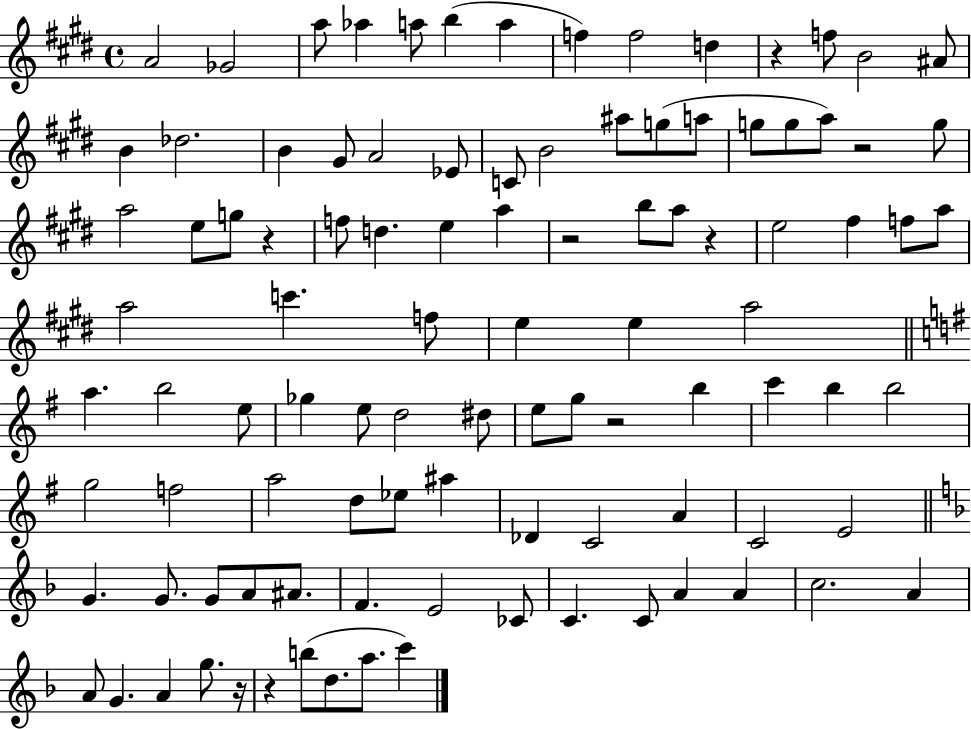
X:1
T:
M:C
L:1/8
K:E
A4 _G4 | a _a2 =a (b2 =a2 | =f2) =f4 =d2 | z2 =f B4 ^A |
B2 _d6 | B2 G A4 _E | =C B4 ^a (=g =a | =g =g a) z4 =g |
a4 e =g z2 | =f =d3 e2 a2 | z4 b a z2 | e4 f2 =f a |
a4 =c'3 =f | e2 e2 a4 ||
K:Em
a3 b4 e | _g2 e d4 ^d | e g z4 b2 | c'2 b2 b4 |
g4 =f4 | a4 d _e ^a2 | _D2 C4 A2 | C4 E4 ||
K:Dm
G3 G3/2 G A ^A3/2 | F3 E4 _C | C3 C A2 A2 | c6 A2 |
A G3 A2 g3/2 z/2 | z2 (=b d3/2 a3/2 c'2) |]